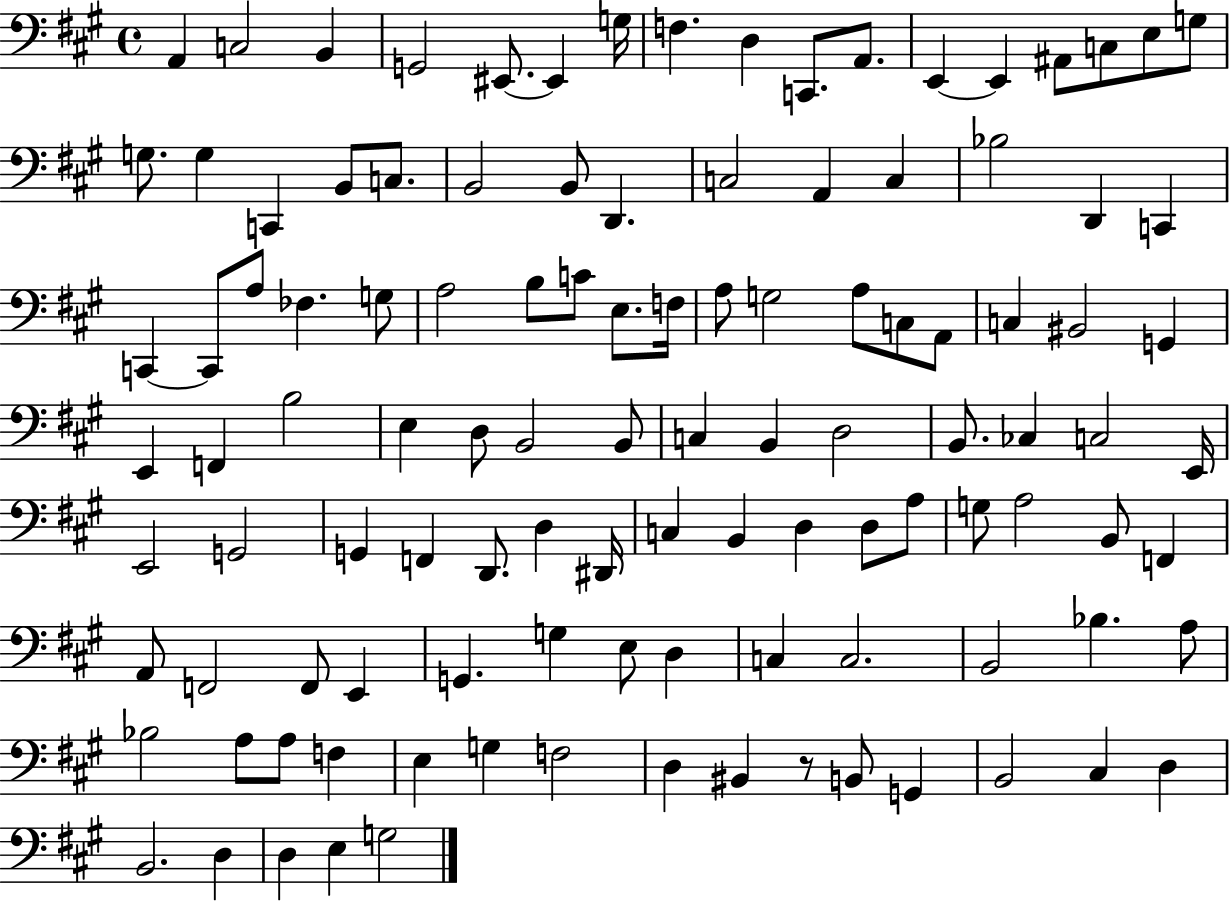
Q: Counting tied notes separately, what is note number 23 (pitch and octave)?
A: B2